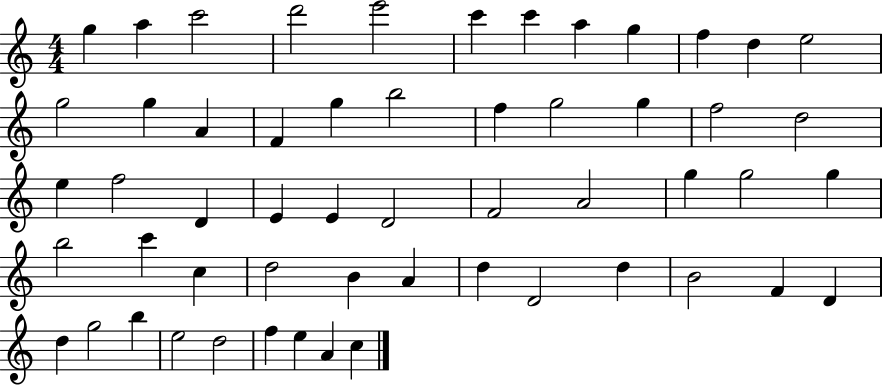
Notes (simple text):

G5/q A5/q C6/h D6/h E6/h C6/q C6/q A5/q G5/q F5/q D5/q E5/h G5/h G5/q A4/q F4/q G5/q B5/h F5/q G5/h G5/q F5/h D5/h E5/q F5/h D4/q E4/q E4/q D4/h F4/h A4/h G5/q G5/h G5/q B5/h C6/q C5/q D5/h B4/q A4/q D5/q D4/h D5/q B4/h F4/q D4/q D5/q G5/h B5/q E5/h D5/h F5/q E5/q A4/q C5/q